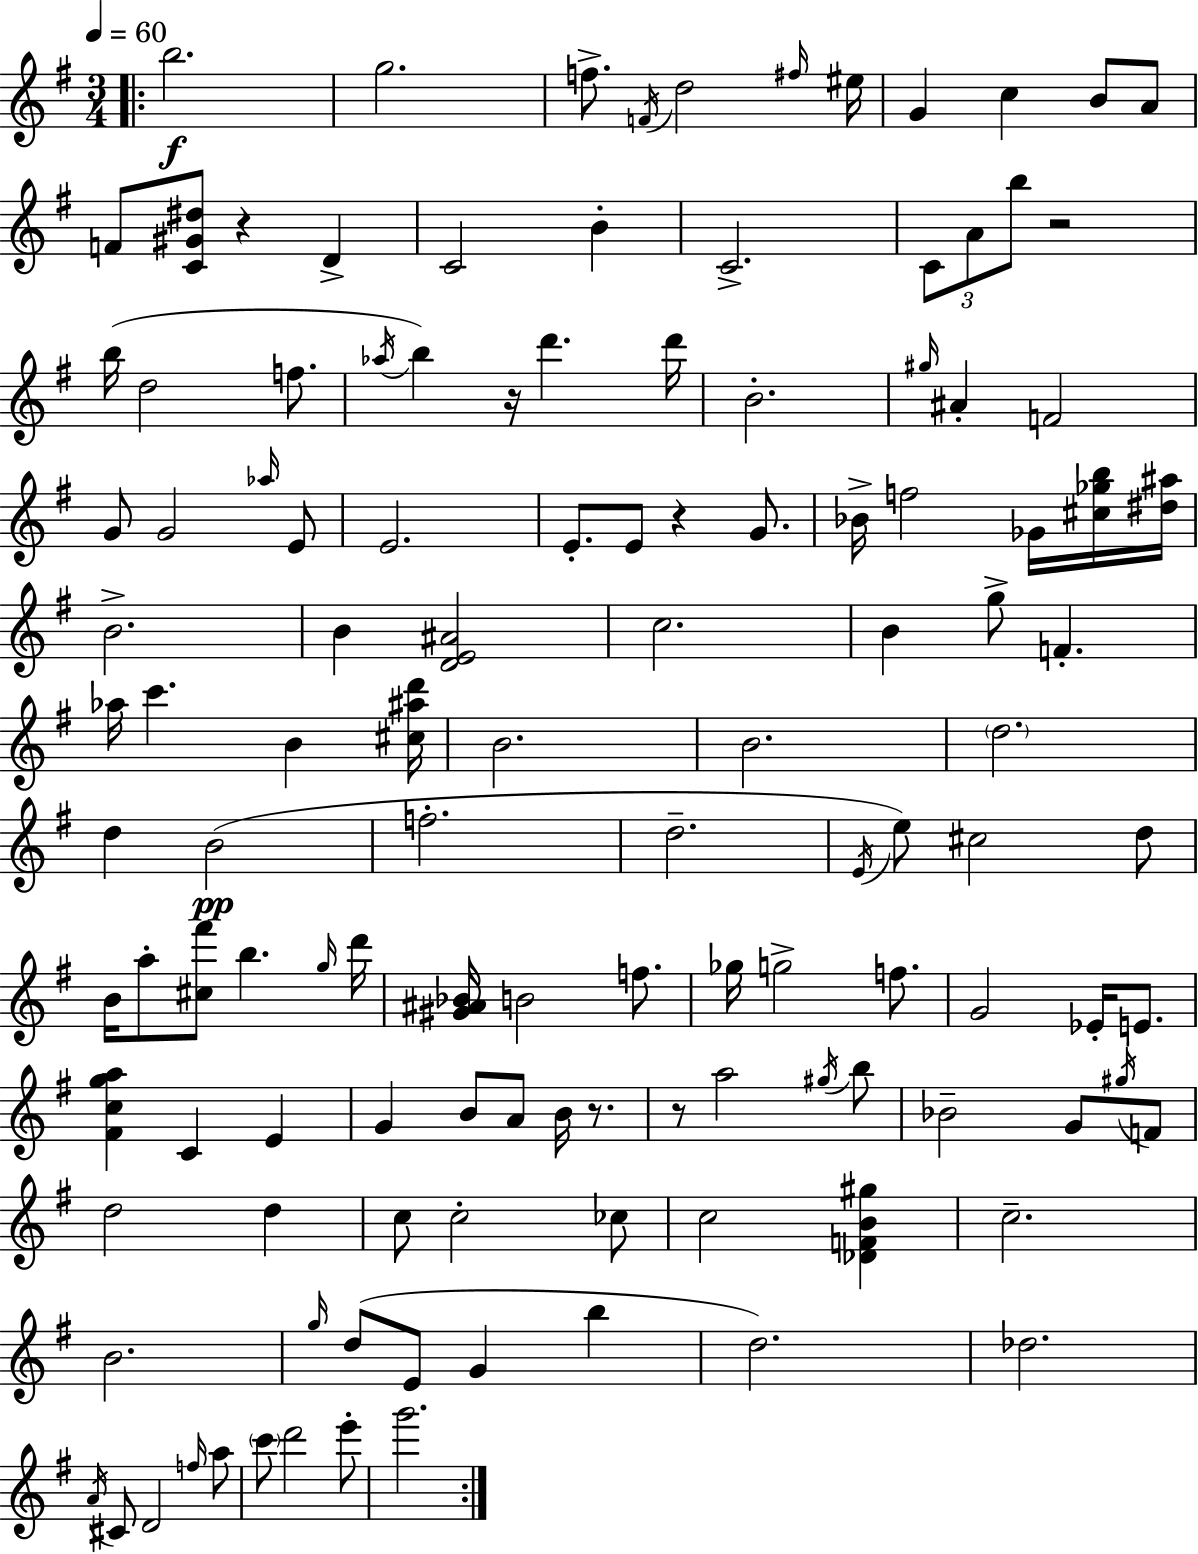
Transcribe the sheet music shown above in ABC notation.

X:1
T:
M:3/4
L:1/8
Q:1/4=60
K:G
|: !f!b6 | g6 | !accent!=f3/2 {/=F/2} d4 {^f/2} ^e/2 | G2 c2 B A |
=F [C^G^d] z2 !accent!=D2 | C4 .B2 | !accent!C6 | (3C A b z4 |
(b/2 d4 =f3/2 | {/_a/2} b2) z/2 d'3 d'/2 | .B6 | {^g/2} .^A2 =F4 |
G G4 {_a/2} E | E6 | .E3/2 E z2 G3/2 | !accent!_B/2 =f4 _G/2 [^c_g=b]/2 [^d^a]/2 |
!accent!B6 | B2 [DE^A]4 | c6 | B2 !accent!g .=F3 |
_a/2 c'3 B2 [^c^ad']/2 | B6 | B6 | d6 |
d2 (!pp!B4 | .=f6 | !tenuto!d6 | {/E/2} e) ^c4 d |
B/2 .a [^cf'] b3 {g/2} d'/2 | [^G^A_B]/2 =B4 =f3/2 | _g/2 !accent!=g4 =f3/2 | G4 ._E/2 =E3/2 |
[Fcga]2 C2 E2 | G2 B A B/2 z3/2 | z a4 {/^g/2} b | !tenuto!_B4 G {/^g/2} =F |
d4 d2 | c .c4 _c | c4 [_D=FB^g]2 | !tenuto!c6 |
B6 | {g/2} (d E G2 b2 | d6) | _d6 |
{/A/2} ^C D4 {=f/2} a | c' d'4 .e' | g'6 :|